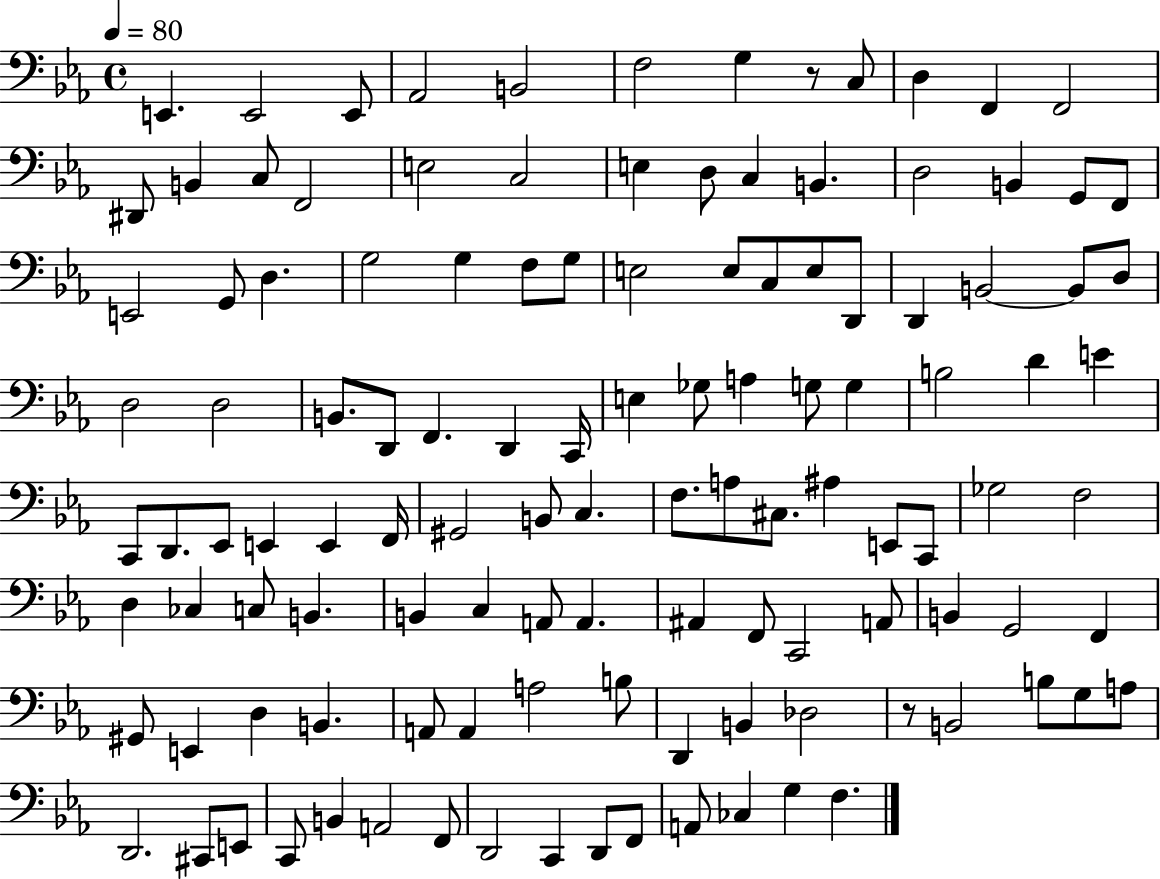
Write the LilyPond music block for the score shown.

{
  \clef bass
  \time 4/4
  \defaultTimeSignature
  \key ees \major
  \tempo 4 = 80
  e,4. e,2 e,8 | aes,2 b,2 | f2 g4 r8 c8 | d4 f,4 f,2 | \break dis,8 b,4 c8 f,2 | e2 c2 | e4 d8 c4 b,4. | d2 b,4 g,8 f,8 | \break e,2 g,8 d4. | g2 g4 f8 g8 | e2 e8 c8 e8 d,8 | d,4 b,2~ b,8 d8 | \break d2 d2 | b,8. d,8 f,4. d,4 c,16 | e4 ges8 a4 g8 g4 | b2 d'4 e'4 | \break c,8 d,8. ees,8 e,4 e,4 f,16 | gis,2 b,8 c4. | f8. a8 cis8. ais4 e,8 c,8 | ges2 f2 | \break d4 ces4 c8 b,4. | b,4 c4 a,8 a,4. | ais,4 f,8 c,2 a,8 | b,4 g,2 f,4 | \break gis,8 e,4 d4 b,4. | a,8 a,4 a2 b8 | d,4 b,4 des2 | r8 b,2 b8 g8 a8 | \break d,2. cis,8 e,8 | c,8 b,4 a,2 f,8 | d,2 c,4 d,8 f,8 | a,8 ces4 g4 f4. | \break \bar "|."
}